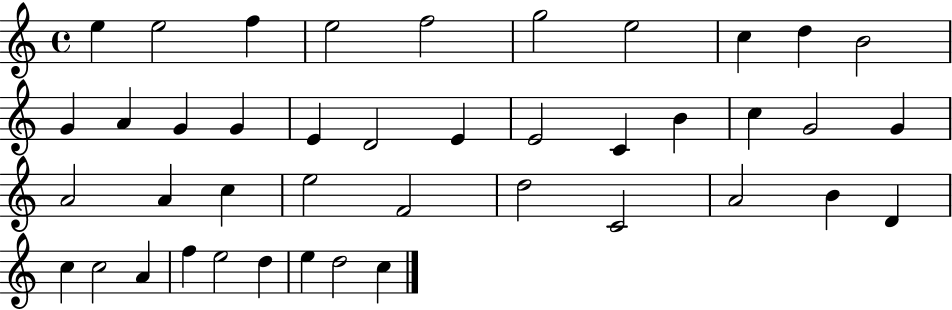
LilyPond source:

{
  \clef treble
  \time 4/4
  \defaultTimeSignature
  \key c \major
  e''4 e''2 f''4 | e''2 f''2 | g''2 e''2 | c''4 d''4 b'2 | \break g'4 a'4 g'4 g'4 | e'4 d'2 e'4 | e'2 c'4 b'4 | c''4 g'2 g'4 | \break a'2 a'4 c''4 | e''2 f'2 | d''2 c'2 | a'2 b'4 d'4 | \break c''4 c''2 a'4 | f''4 e''2 d''4 | e''4 d''2 c''4 | \bar "|."
}